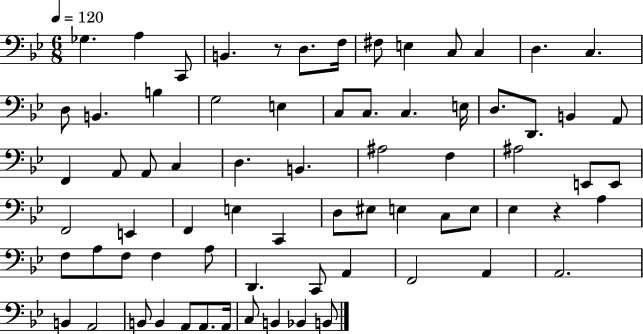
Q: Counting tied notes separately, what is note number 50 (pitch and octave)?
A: A3